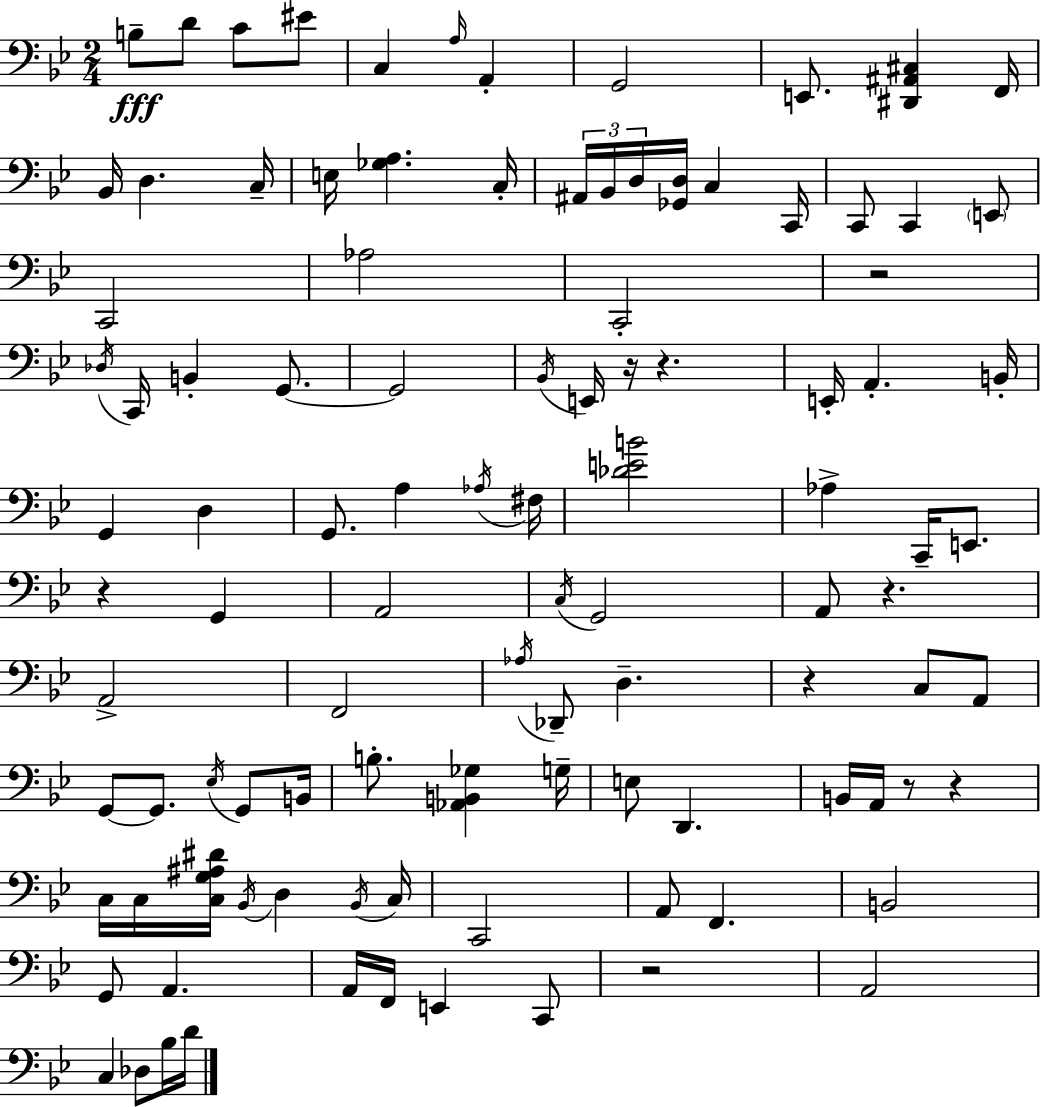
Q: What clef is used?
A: bass